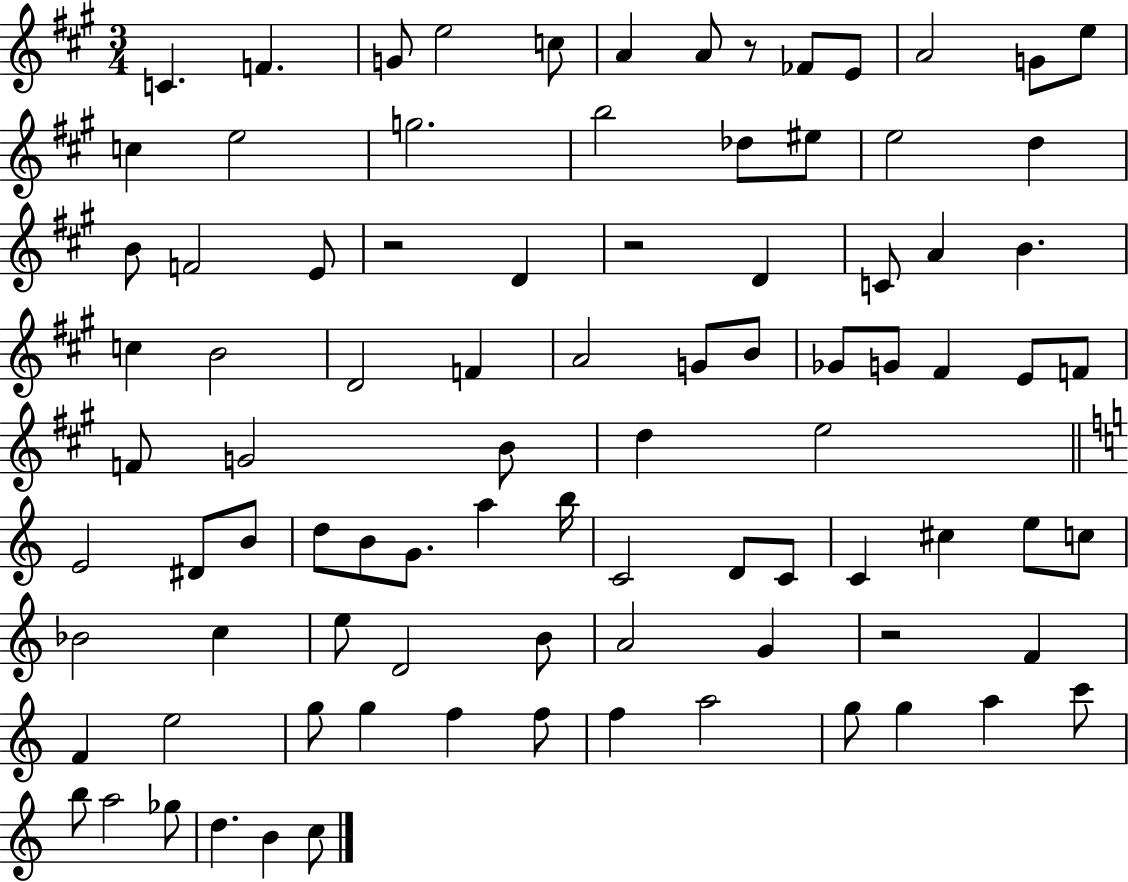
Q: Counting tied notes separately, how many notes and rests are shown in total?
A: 90